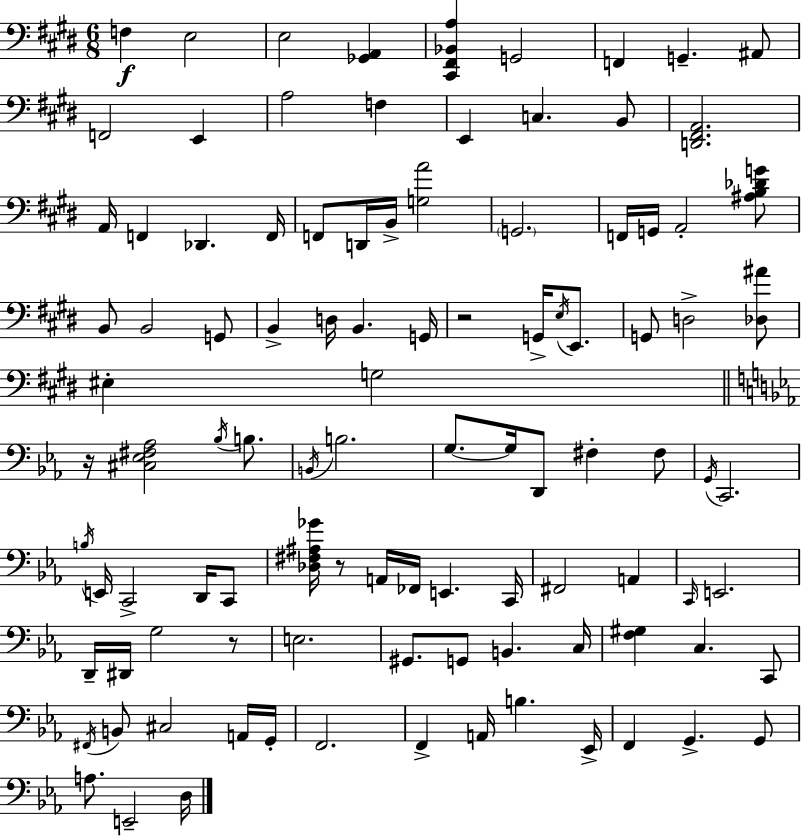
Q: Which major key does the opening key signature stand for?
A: E major